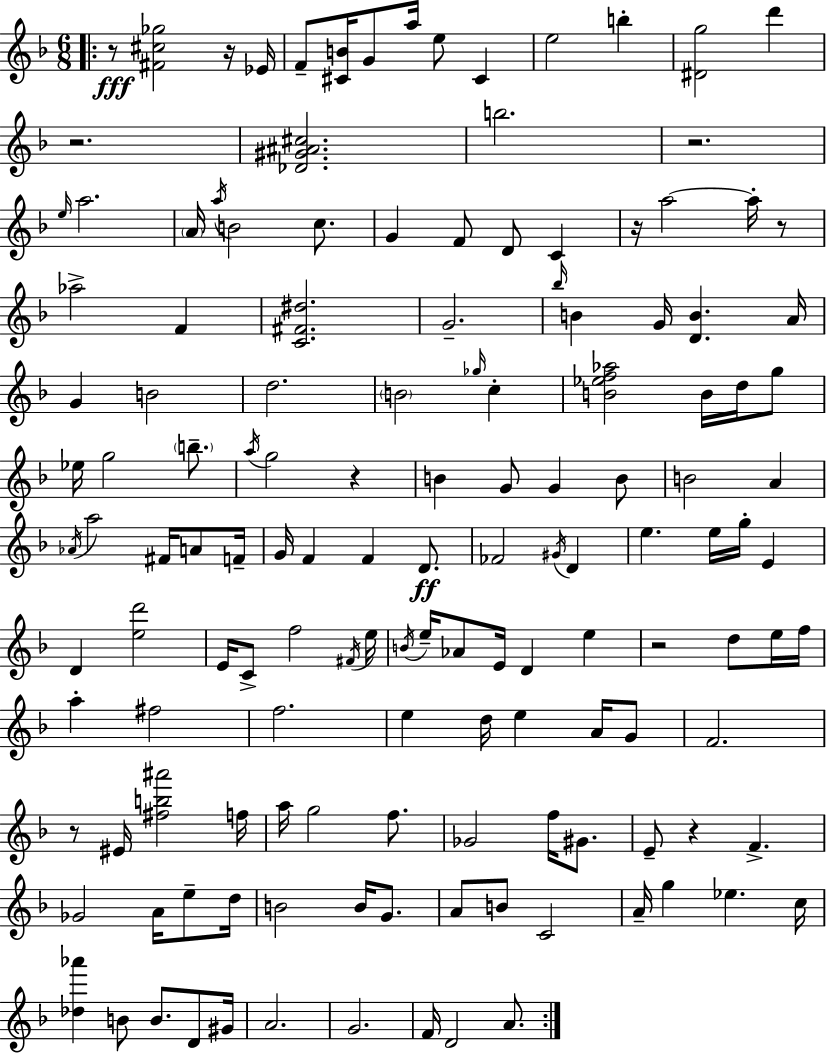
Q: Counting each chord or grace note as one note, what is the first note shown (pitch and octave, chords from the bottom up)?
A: [F#4,C#5,Gb5]